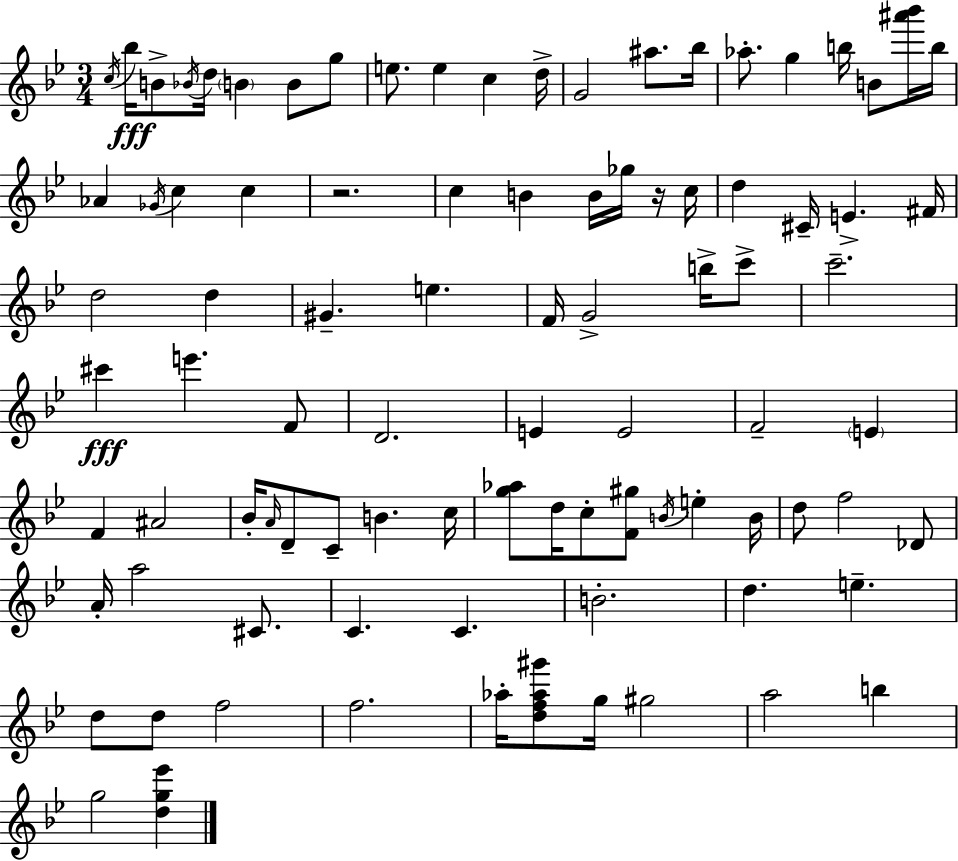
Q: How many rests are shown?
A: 2